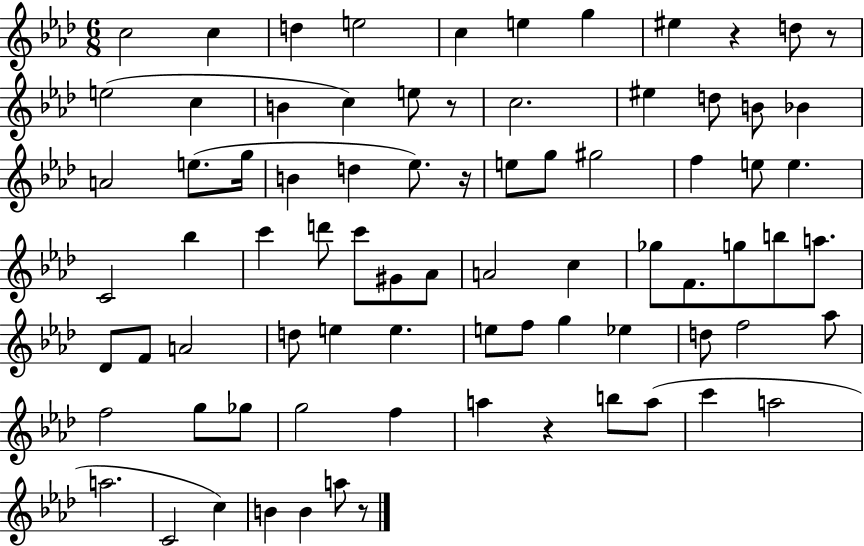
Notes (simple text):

C5/h C5/q D5/q E5/h C5/q E5/q G5/q E#5/q R/q D5/e R/e E5/h C5/q B4/q C5/q E5/e R/e C5/h. E#5/q D5/e B4/e Bb4/q A4/h E5/e. G5/s B4/q D5/q Eb5/e. R/s E5/e G5/e G#5/h F5/q E5/e E5/q. C4/h Bb5/q C6/q D6/e C6/e G#4/e Ab4/e A4/h C5/q Gb5/e F4/e. G5/e B5/e A5/e. Db4/e F4/e A4/h D5/e E5/q E5/q. E5/e F5/e G5/q Eb5/q D5/e F5/h Ab5/e F5/h G5/e Gb5/e G5/h F5/q A5/q R/q B5/e A5/e C6/q A5/h A5/h. C4/h C5/q B4/q B4/q A5/e R/e